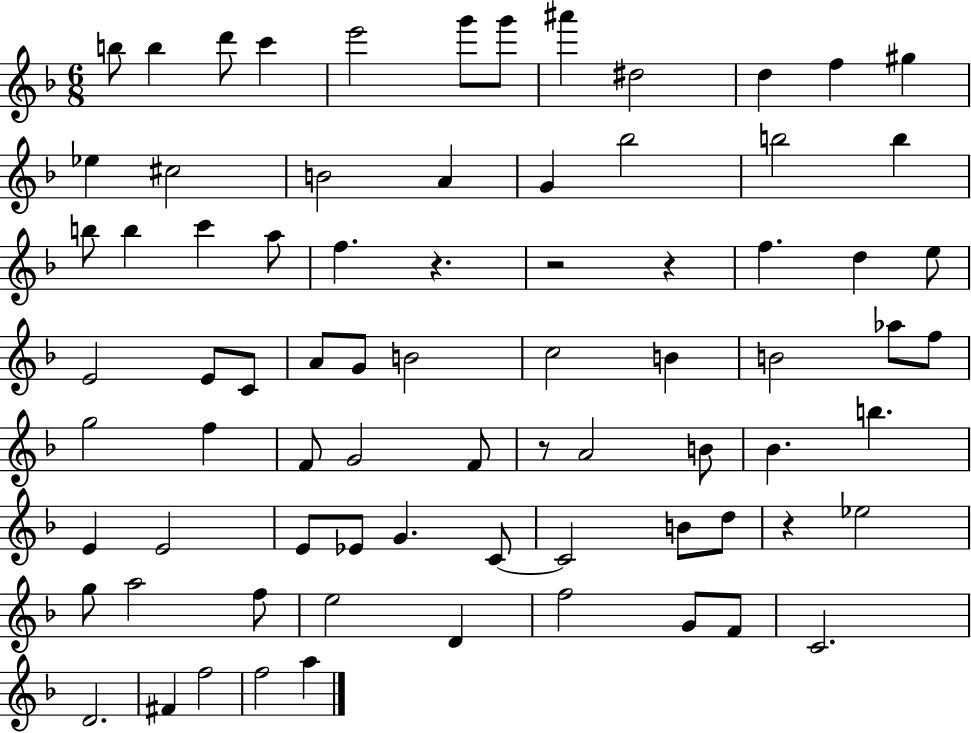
{
  \clef treble
  \numericTimeSignature
  \time 6/8
  \key f \major
  b''8 b''4 d'''8 c'''4 | e'''2 g'''8 g'''8 | ais'''4 dis''2 | d''4 f''4 gis''4 | \break ees''4 cis''2 | b'2 a'4 | g'4 bes''2 | b''2 b''4 | \break b''8 b''4 c'''4 a''8 | f''4. r4. | r2 r4 | f''4. d''4 e''8 | \break e'2 e'8 c'8 | a'8 g'8 b'2 | c''2 b'4 | b'2 aes''8 f''8 | \break g''2 f''4 | f'8 g'2 f'8 | r8 a'2 b'8 | bes'4. b''4. | \break e'4 e'2 | e'8 ees'8 g'4. c'8~ | c'2 b'8 d''8 | r4 ees''2 | \break g''8 a''2 f''8 | e''2 d'4 | f''2 g'8 f'8 | c'2. | \break d'2. | fis'4 f''2 | f''2 a''4 | \bar "|."
}